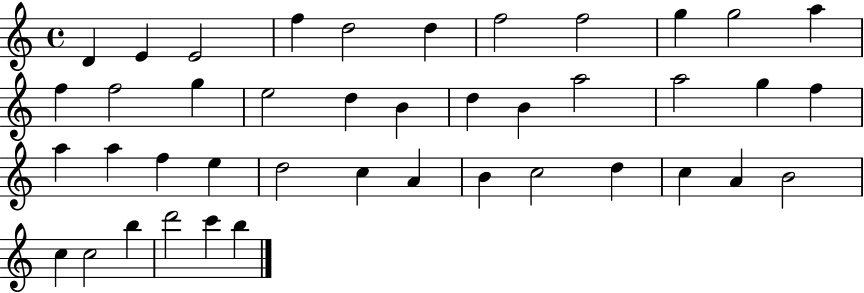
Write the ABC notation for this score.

X:1
T:
M:C
L:1/8
K:C
D2 E2 E4 | f2 d4 d2 | f4 f4 | g2 g4 a2 |
f2 f4 g2 | e4 d2 B2 | d2 B2 a4 | a4 g2 f2 |
a2 a2 f2 e2 | d4 c2 A2 | B2 c4 d2 | c2 A2 B4 |
c2 c4 b2 | d'4 c'2 b2 |]